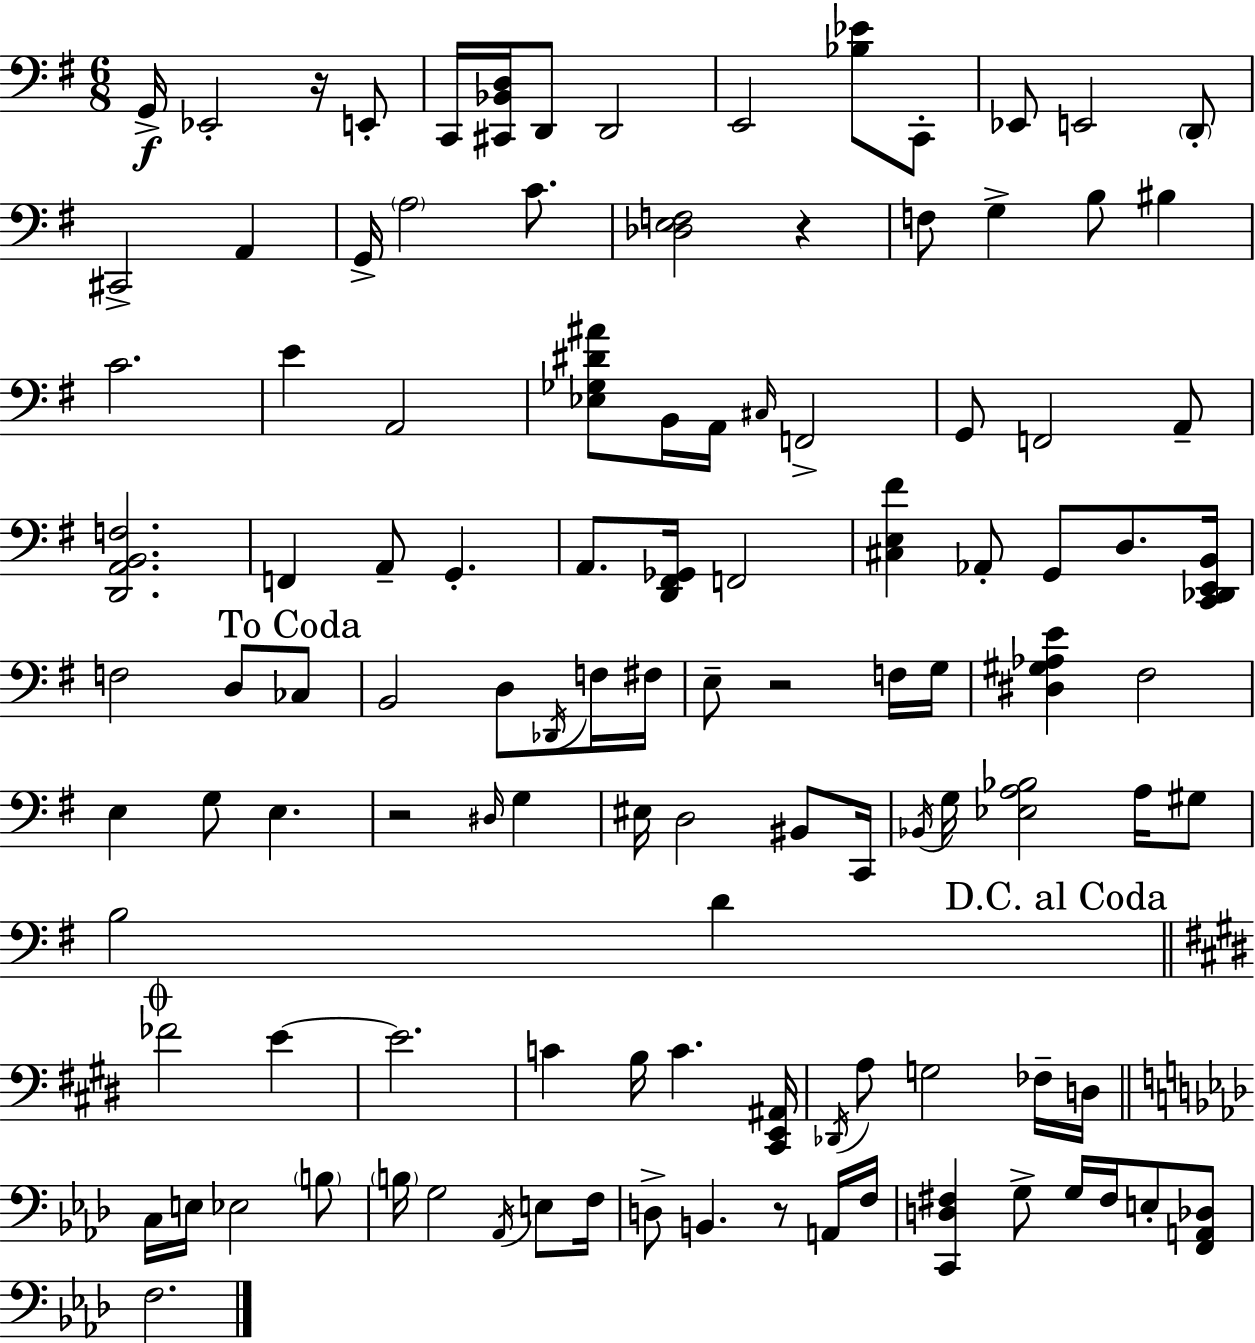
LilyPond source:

{
  \clef bass
  \numericTimeSignature
  \time 6/8
  \key g \major
  g,16->\f ees,2-. r16 e,8-. | c,16 <cis, bes, d>16 d,8 d,2 | e,2 <bes ees'>8 c,8-. | ees,8 e,2 \parenthesize d,8-. | \break cis,2-> a,4 | g,16-> \parenthesize a2 c'8. | <des e f>2 r4 | f8 g4-> b8 bis4 | \break c'2. | e'4 a,2 | <ees ges dis' ais'>8 b,16 a,16 \grace { cis16 } f,2-> | g,8 f,2 a,8-- | \break <d, a, b, f>2. | f,4 a,8-- g,4.-. | a,8. <d, fis, ges,>16 f,2 | <cis e fis'>4 aes,8-. g,8 d8. <c, des, e, b,>16 | \break f2 d8 ces8 | \once \override Score.RehearsalMark.break-visibility = #begin-of-line-invisible \once \override Score.RehearsalMark.self-alignment-X = #RIGHT \mark "To Coda" b,2 d8 \acciaccatura { des,16 } f16 fis16 | e8-- r2 f16 g16 | <dis gis aes e'>4 fis2 | \break e4 g8 e4. | r2 \grace { dis16 } g4 | eis16 d2 bis,8 c,16 | \acciaccatura { bes,16 } g16 <ees a bes>2 a16 gis8 | \break b2 d'4 | \once \override Score.RehearsalMark.break-visibility = #begin-of-line-invisible \once \override Score.RehearsalMark.self-alignment-X = #RIGHT \mark "D.C. al Coda" \bar "||" \break \key e \major <>^\markup { \musicglyph "scripts.coda" } fes'2 e'4~ | e'2. | c'4 b16 c'4. <cis, e, ais,>16 | \acciaccatura { des,16 } a8 g2 fes16-- d16 | \break \bar "||" \break \key aes \major c16 e16 ees2 \parenthesize b8 | \parenthesize b16 g2 \acciaccatura { aes,16 } e8 f16 | d8-> b,4. r8 a,16 f16 | <c, d fis>4 g8-> g16 fis16 e8-. <f, a, des>8 | \break f2. | \bar "|."
}